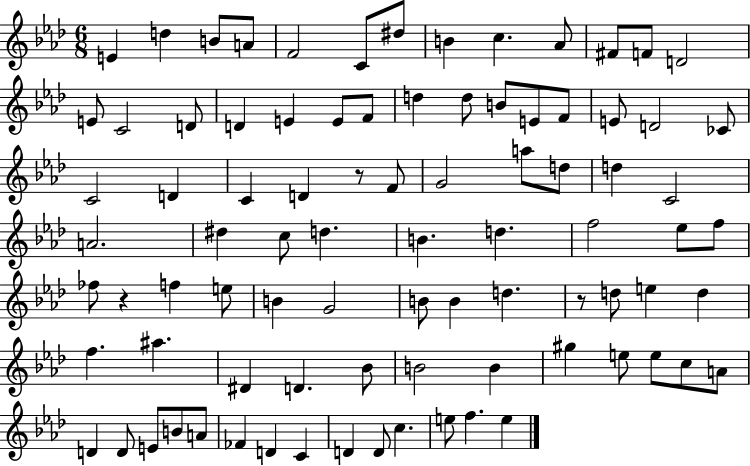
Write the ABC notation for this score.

X:1
T:
M:6/8
L:1/8
K:Ab
=E2 =d2 =B =A | F4 C ^d | =B2 c3 A | ^F =F =D4 |
=E C4 =D | =D2 =E2 =E F | =d2 =d =B =E F | =E =D4 _C |
C4 =D2 | C2 =D2 z F | G4 =a =d | =d2 C4 |
=A6 | ^d2 c =d3 | =B3 =d3 | f4 e f |
_f z2 =f2 =e | =B2 G4 | =B =B2 =d3 | z =d =e2 =d2 |
f3 ^a3 | ^D2 =D3 B | =B4 =B2 | ^g2 =e =e c =A |
=D2 =D =E =B =A | _F2 =D2 C2 | =D2 =D c3 | =e f3 =e2 |]